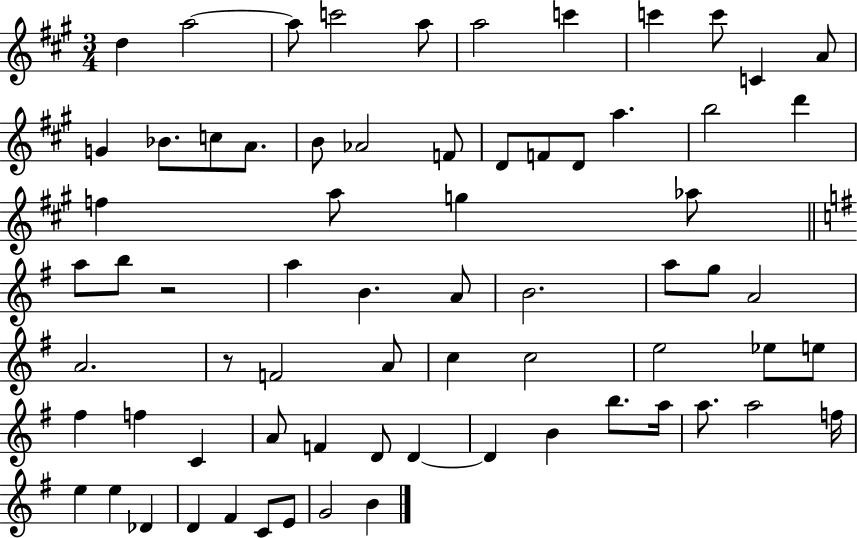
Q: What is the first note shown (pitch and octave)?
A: D5